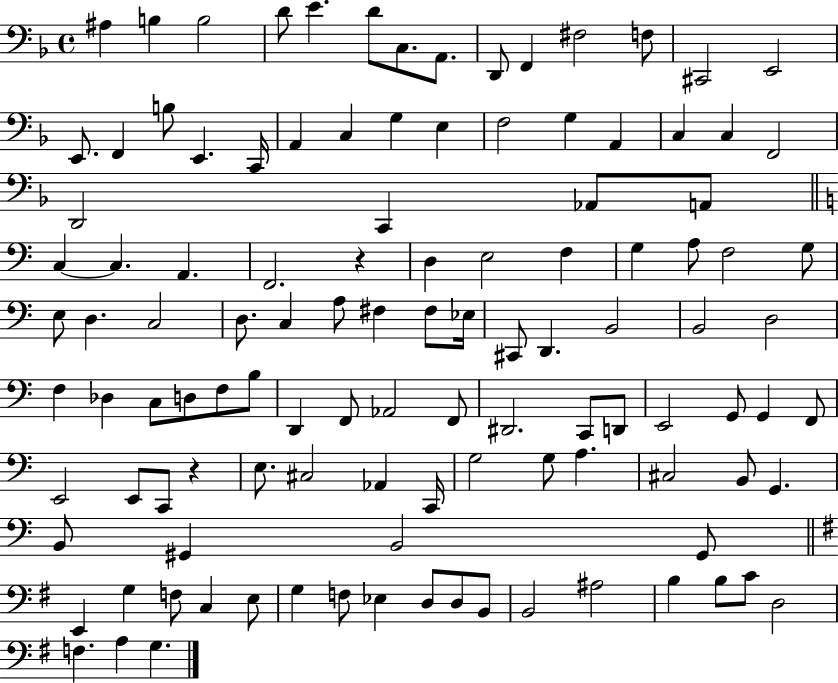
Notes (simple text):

A#3/q B3/q B3/h D4/e E4/q. D4/e C3/e. A2/e. D2/e F2/q F#3/h F3/e C#2/h E2/h E2/e. F2/q B3/e E2/q. C2/s A2/q C3/q G3/q E3/q F3/h G3/q A2/q C3/q C3/q F2/h D2/h C2/q Ab2/e A2/e C3/q C3/q. A2/q. F2/h. R/q D3/q E3/h F3/q G3/q A3/e F3/h G3/e E3/e D3/q. C3/h D3/e. C3/q A3/e F#3/q F#3/e Eb3/s C#2/e D2/q. B2/h B2/h D3/h F3/q Db3/q C3/e D3/e F3/e B3/e D2/q F2/e Ab2/h F2/e D#2/h. C2/e D2/e E2/h G2/e G2/q F2/e E2/h E2/e C2/e R/q E3/e. C#3/h Ab2/q C2/s G3/h G3/e A3/q. C#3/h B2/e G2/q. B2/e G#2/q B2/h G#2/e E2/q G3/q F3/e C3/q E3/e G3/q F3/e Eb3/q D3/e D3/e B2/e B2/h A#3/h B3/q B3/e C4/e D3/h F3/q. A3/q G3/q.